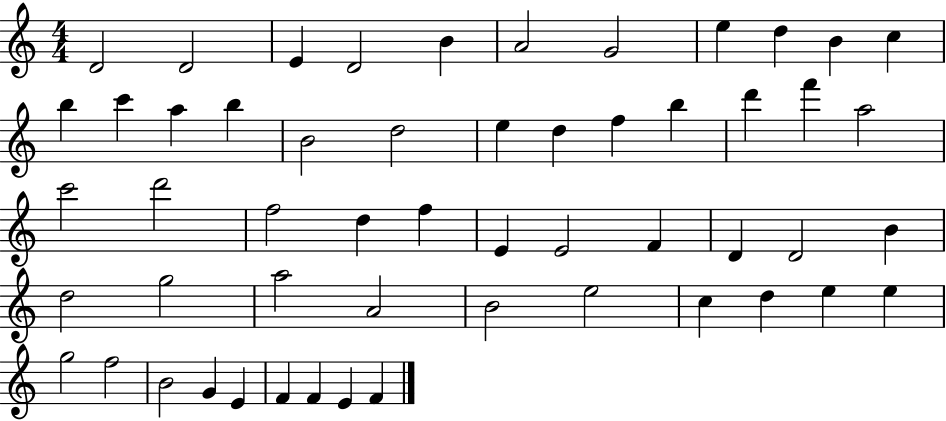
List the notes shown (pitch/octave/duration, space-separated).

D4/h D4/h E4/q D4/h B4/q A4/h G4/h E5/q D5/q B4/q C5/q B5/q C6/q A5/q B5/q B4/h D5/h E5/q D5/q F5/q B5/q D6/q F6/q A5/h C6/h D6/h F5/h D5/q F5/q E4/q E4/h F4/q D4/q D4/h B4/q D5/h G5/h A5/h A4/h B4/h E5/h C5/q D5/q E5/q E5/q G5/h F5/h B4/h G4/q E4/q F4/q F4/q E4/q F4/q